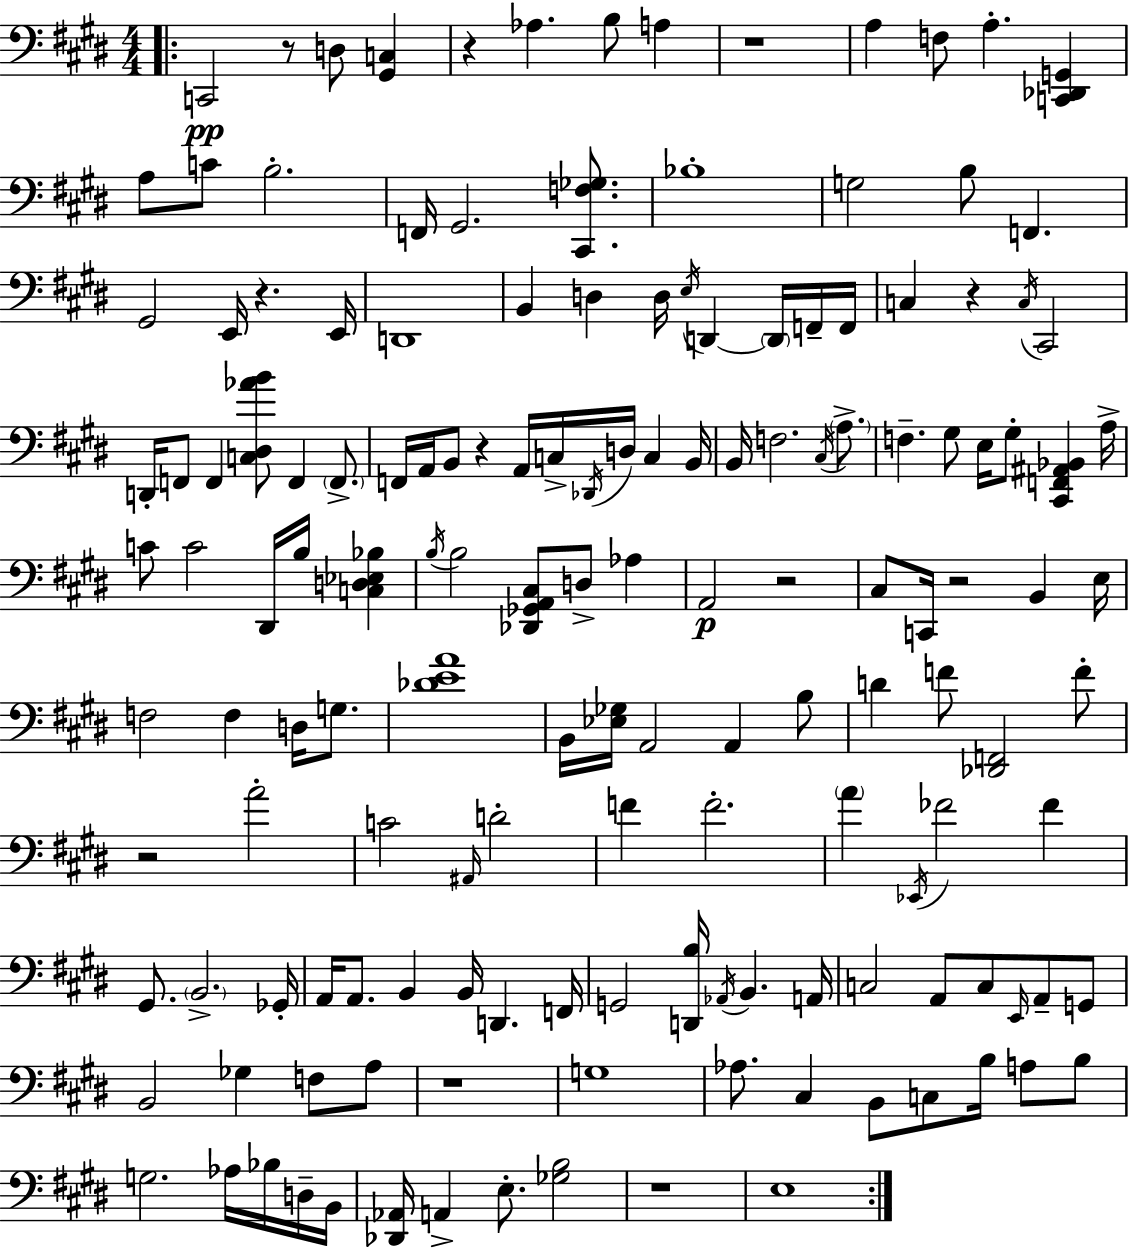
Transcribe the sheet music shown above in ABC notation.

X:1
T:
M:4/4
L:1/8
K:E clef=bass
|: !pp!=C,,4 z =D, [G,,=C,]2 | z2 _A,3 B, =A,2 | z8 | A,2 =F, .A,3 [=C,,_D,,=G,,]2 |
A, =C .B,6 | =F,,/2 G,,6 [C,,=F,_G,]3/2 | ._B,8 | =G,4 B, =F,,3 |
G,,4 E,,/2 z3 E,,/2 | =D,,8 | B,,2 =D,2 =D,/2 {/E,/2} =D,,2- =D,,/2 !tenuto!=F,,/2 =F,,/2 | =C,2 z2 {/=C,/2} ^C,,4 |
.=D,,/2 =F,, =F,,2 [=C,^D,_AB] =F,,2 !accent!=F,,3/2 | =F,,/2 A,,/2 B,, z2 A,,/2 !accent!=C,/2 {/_D,,/2} =D,/2 =C,2 B,,/2 | B,,/2 =F,6 {/C,/2} !accent!A,3/2 | !tenuto!=F,3 G, E,/2 .G, [C,,=F,,^A,,_B,,]2 !accent!=A,/2 |
=C =C4 D,,/2 B,/2 [=C,=D,_E,_B,]2 | {/B,/2} B,4 [_D,,_G,,A,,C,] !accent!=D, _A,2 | !p!A,,4 z4 | C, =C,,/2 z4 B,,2 E,/2 |
=F,4 =F,2 =D,/2 =G,3/2 | [_DEA]8 | B,,/2 [_E,_G,]/2 A,,4 A,,2 B, | =D2 =F [_D,,=F,,]4 .=F |
z4 .A4 | =C4 {^A,,/2} .=D4 | =F2 .=F6 | A2 {/_E,,/2} _F4 _F2 |
G,,3/2 !accent!B,,6 ._G,,/2 | A,,/2 A,,3/2 B,,2 B,,/2 =D,,3 =F,,/2 | =G,,4 [=D,,B,]/2 {/_A,,/2} B,,3 =A,,/2 | =C,4 A,, =C, {E,,/2} !tenuto!A,, =G,, |
B,,4 _G,2 =F, A, | z8 | =G,8 | _A,3/2 C,2 B,, =C, B,/2 =A, B, |
=G,6 _A,/2 _B,/2 !tenuto!=D,/2 =B,,/2 | [_D,,_A,,]/2 !accent!=A,,2 .E,3/2 [_G,B,]4 | z8 | E,8 :|